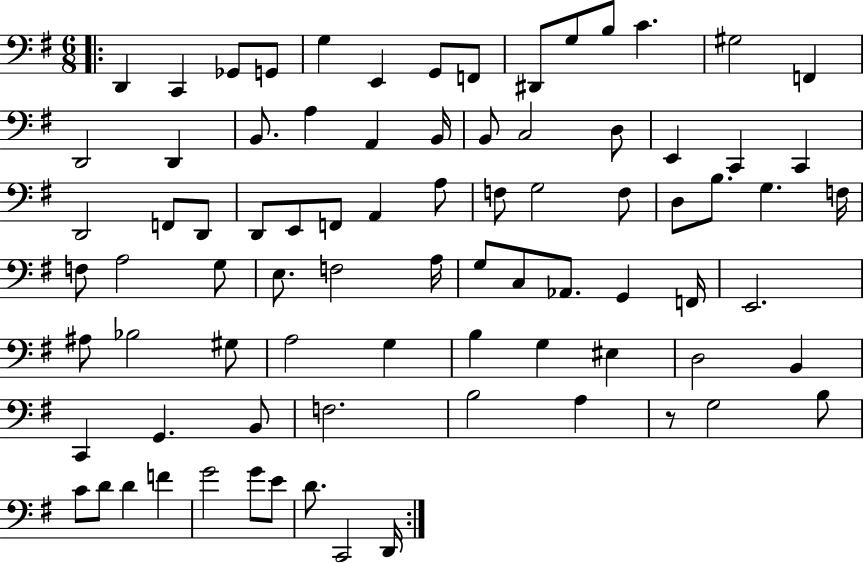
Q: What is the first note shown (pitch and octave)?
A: D2